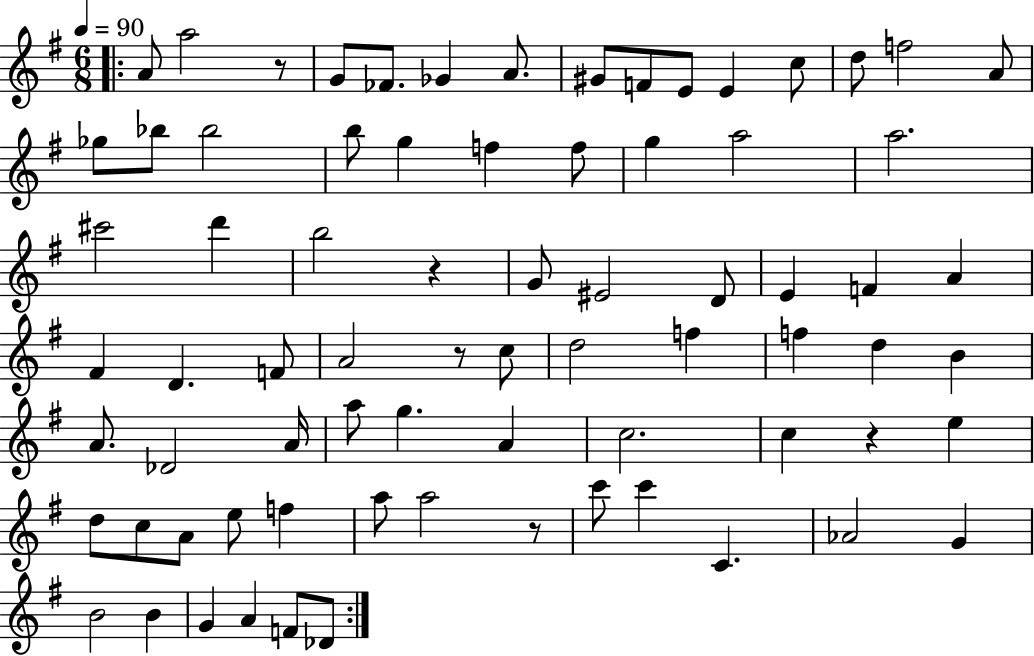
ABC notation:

X:1
T:
M:6/8
L:1/8
Q:1/4=90
K:G
|: A a4 z | G _F3/2 _G2 A3/2 | ^G =F E E2 c | d =f4 A |
_g _b _b4 | b g2 =f2 =f | g2 a4 | a6 |
^c'4 d'2 | b4 z2 | G ^E4 D | E2 =F2 A2 |
F2 D3 =F | A4 z c | d4 =f2 | =f2 d2 B2 |
A3/2 _D4 A/2 | a g3 A2 | c6 | c2 z2 e2 |
d c A e =f2 | a a4 z | c' c'2 C3 | _A4 G2 |
B4 B2 | G2 A2 =F _D :|